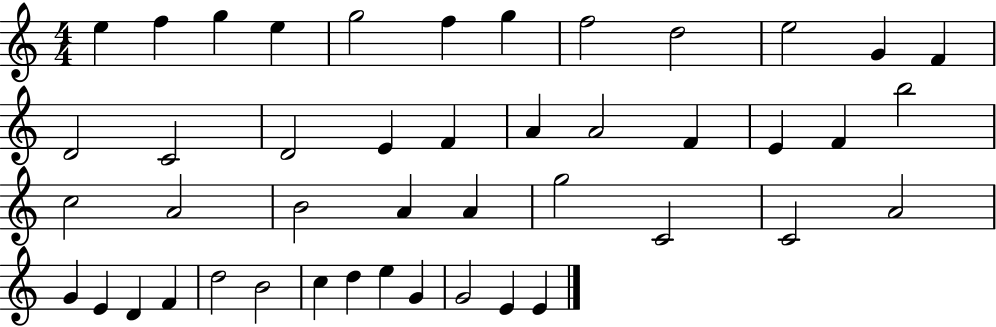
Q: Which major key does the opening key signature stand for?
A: C major